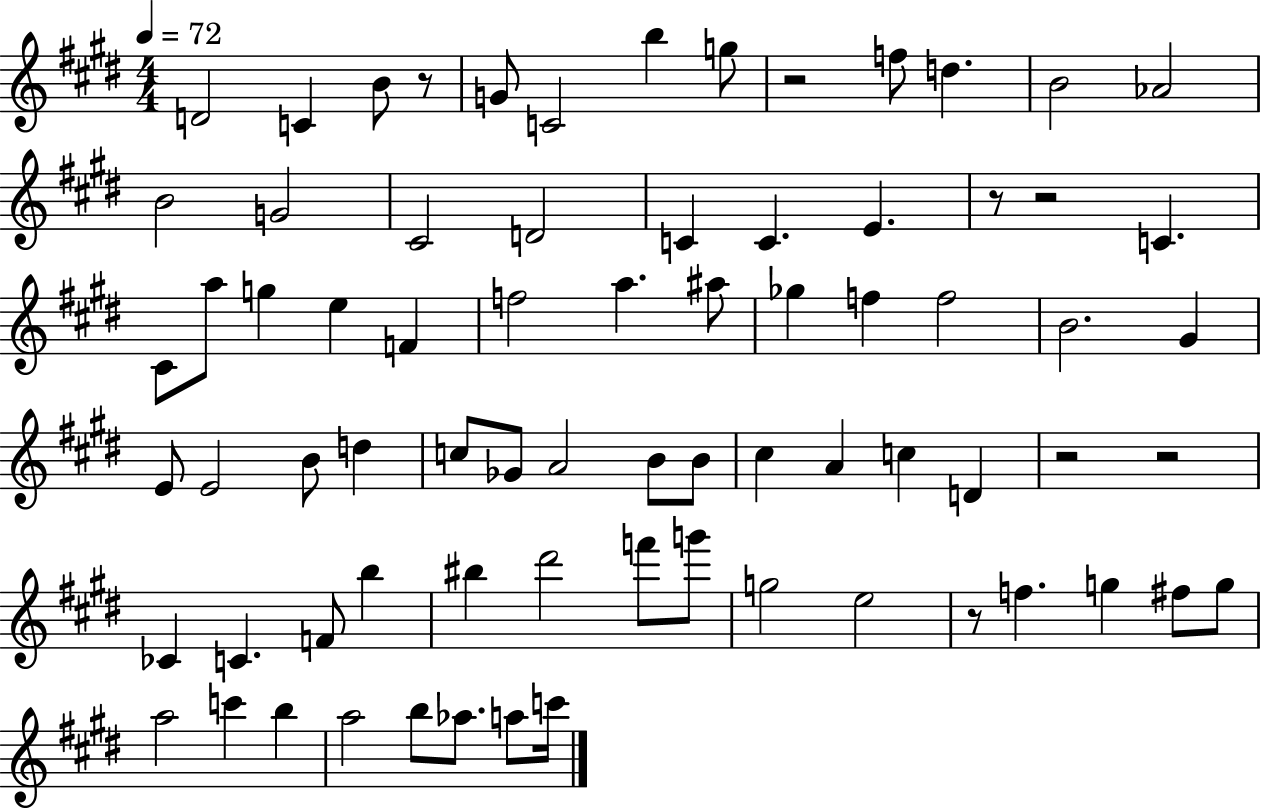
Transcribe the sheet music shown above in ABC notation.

X:1
T:
M:4/4
L:1/8
Q:1/4=72
K:E
=D4 =C2 B z | =G =C4 b2 =g | z4 =f =d3 | B4 _A4 |
B4 =G4 | C4 =D4 | =C2 =C3 E3 | z z4 =C3 |
C a =g2 e2 =F2 | =f4 a3 ^a | _g2 =f2 =f4 | B6 G2 |
E E4 B =d2 | =c _G A4 B B | c2 A2 =c2 =D2 | z4 z4 |
_C2 =C3 =F b2 | ^b2 d'4 =f' =g' | =g4 e4 | z =f3 =g2 ^f =g |
a4 =c'2 b2 | a4 b _a3/2 =a =c'/2 |]